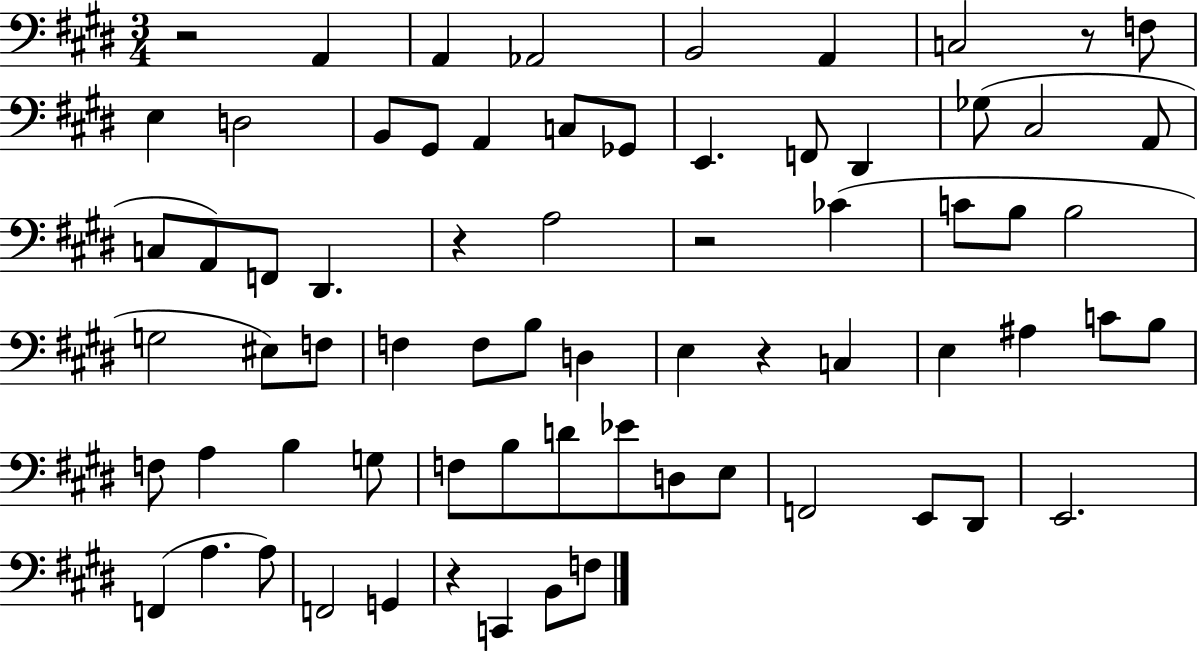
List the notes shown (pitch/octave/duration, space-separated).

R/h A2/q A2/q Ab2/h B2/h A2/q C3/h R/e F3/e E3/q D3/h B2/e G#2/e A2/q C3/e Gb2/e E2/q. F2/e D#2/q Gb3/e C#3/h A2/e C3/e A2/e F2/e D#2/q. R/q A3/h R/h Cb4/q C4/e B3/e B3/h G3/h E#3/e F3/e F3/q F3/e B3/e D3/q E3/q R/q C3/q E3/q A#3/q C4/e B3/e F3/e A3/q B3/q G3/e F3/e B3/e D4/e Eb4/e D3/e E3/e F2/h E2/e D#2/e E2/h. F2/q A3/q. A3/e F2/h G2/q R/q C2/q B2/e F3/e